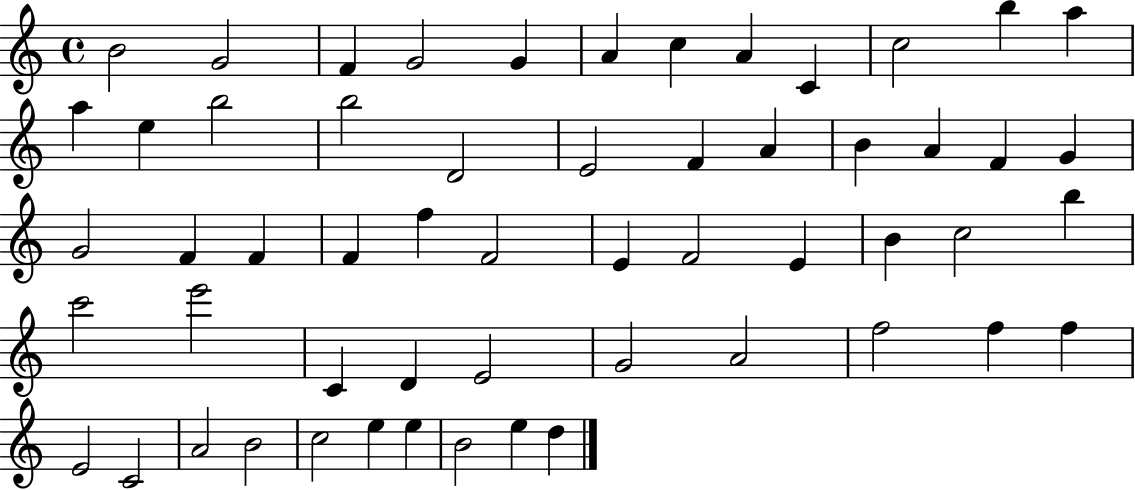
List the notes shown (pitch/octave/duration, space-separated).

B4/h G4/h F4/q G4/h G4/q A4/q C5/q A4/q C4/q C5/h B5/q A5/q A5/q E5/q B5/h B5/h D4/h E4/h F4/q A4/q B4/q A4/q F4/q G4/q G4/h F4/q F4/q F4/q F5/q F4/h E4/q F4/h E4/q B4/q C5/h B5/q C6/h E6/h C4/q D4/q E4/h G4/h A4/h F5/h F5/q F5/q E4/h C4/h A4/h B4/h C5/h E5/q E5/q B4/h E5/q D5/q